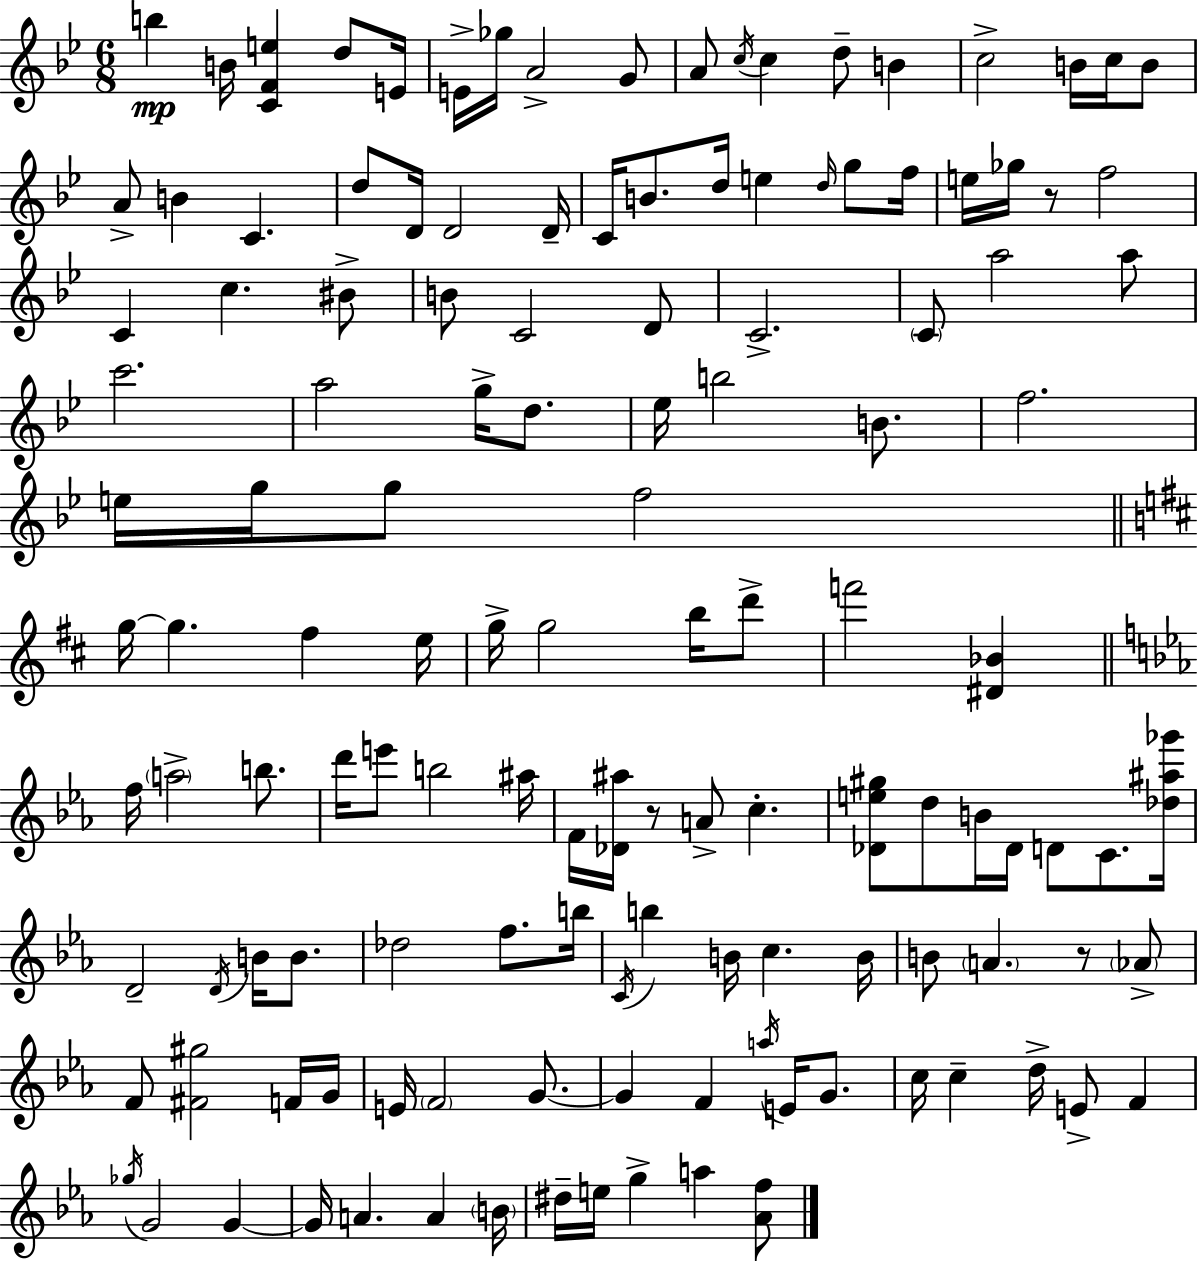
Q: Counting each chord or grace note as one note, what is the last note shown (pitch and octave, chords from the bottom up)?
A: [Ab4,F5]